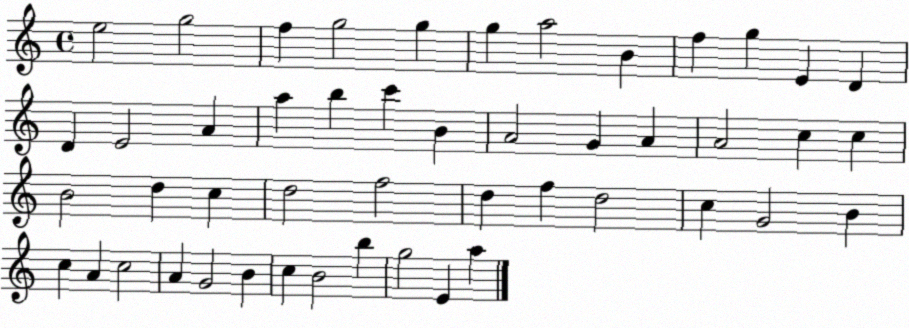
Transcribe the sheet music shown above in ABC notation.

X:1
T:
M:C
L:1/8
K:C
e4 g4 | f2 g4 g2 | g2 a4 B2 | f2 g2 E2 D2 |
D2 E4 A2 | a2 b2 c'2 B2 | A4 G2 A2 | A4 c2 c2 |
B4 d2 c2 | d4 f4 | d2 f2 d4 | c2 G4 B2 |
c2 A2 c4 | A2 G4 B2 | c2 B4 b2 | g4 E2 a2 |]